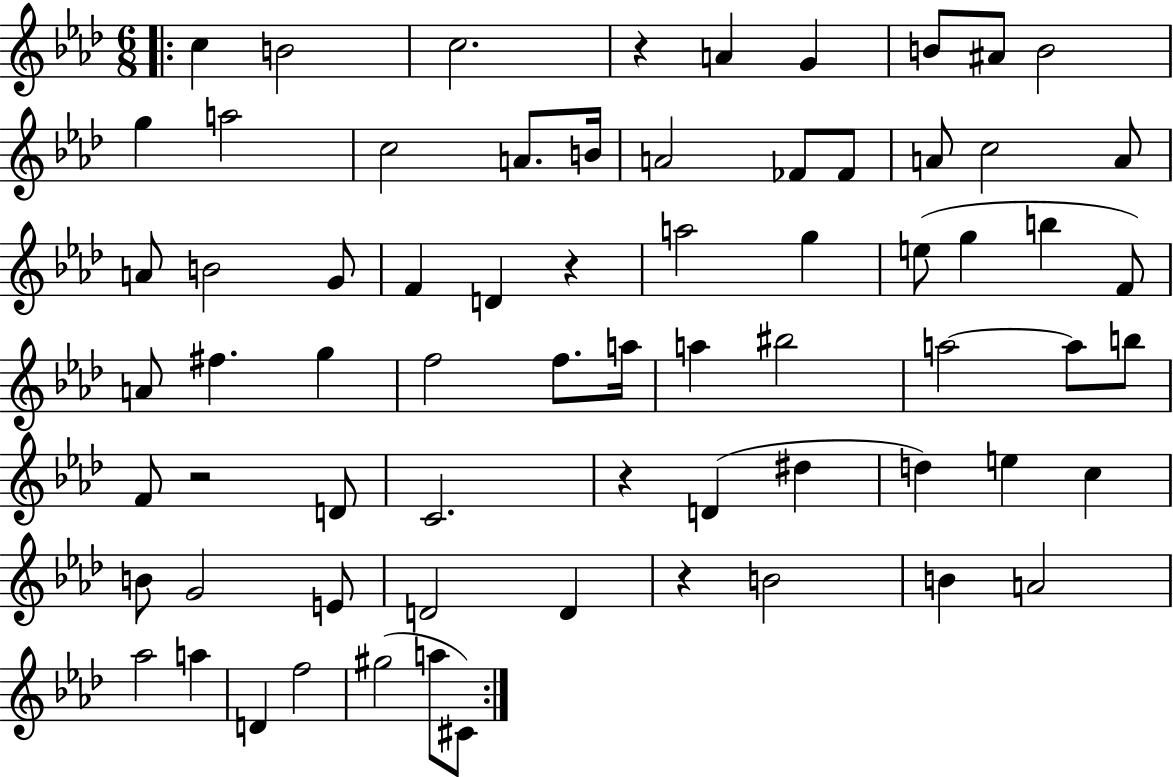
{
  \clef treble
  \numericTimeSignature
  \time 6/8
  \key aes \major
  \repeat volta 2 { \bar ".|:" c''4 b'2 | c''2. | r4 a'4 g'4 | b'8 ais'8 b'2 | \break g''4 a''2 | c''2 a'8. b'16 | a'2 fes'8 fes'8 | a'8 c''2 a'8 | \break a'8 b'2 g'8 | f'4 d'4 r4 | a''2 g''4 | e''8( g''4 b''4 f'8) | \break a'8 fis''4. g''4 | f''2 f''8. a''16 | a''4 bis''2 | a''2~ a''8 b''8 | \break f'8 r2 d'8 | c'2. | r4 d'4( dis''4 | d''4) e''4 c''4 | \break b'8 g'2 e'8 | d'2 d'4 | r4 b'2 | b'4 a'2 | \break aes''2 a''4 | d'4 f''2 | gis''2( a''8 cis'8) | }
}